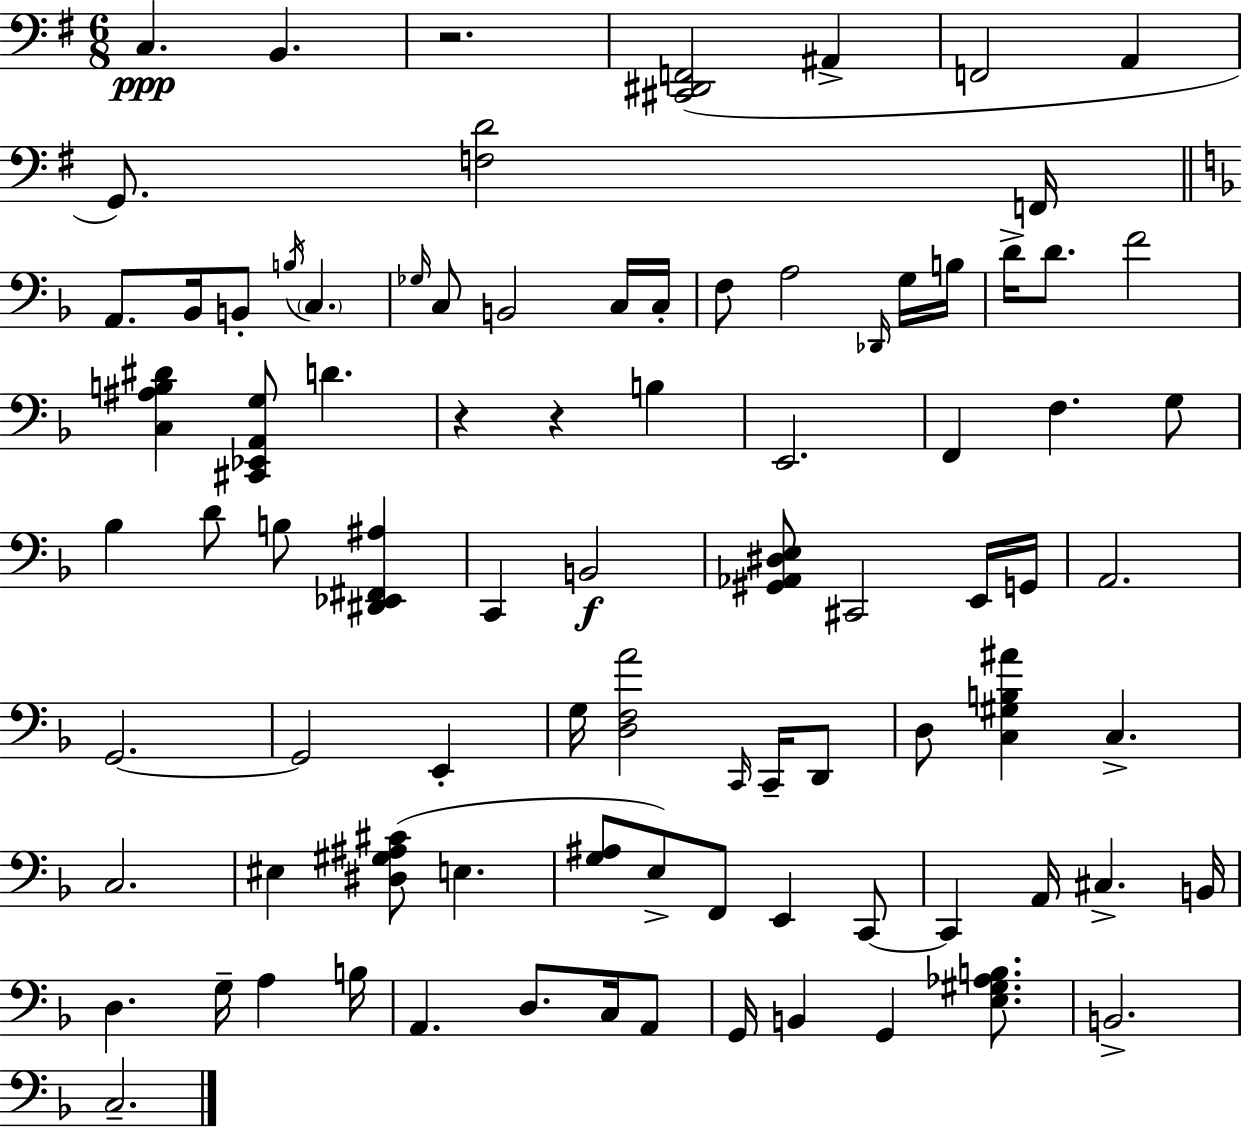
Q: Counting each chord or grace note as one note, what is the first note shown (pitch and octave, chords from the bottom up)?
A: C3